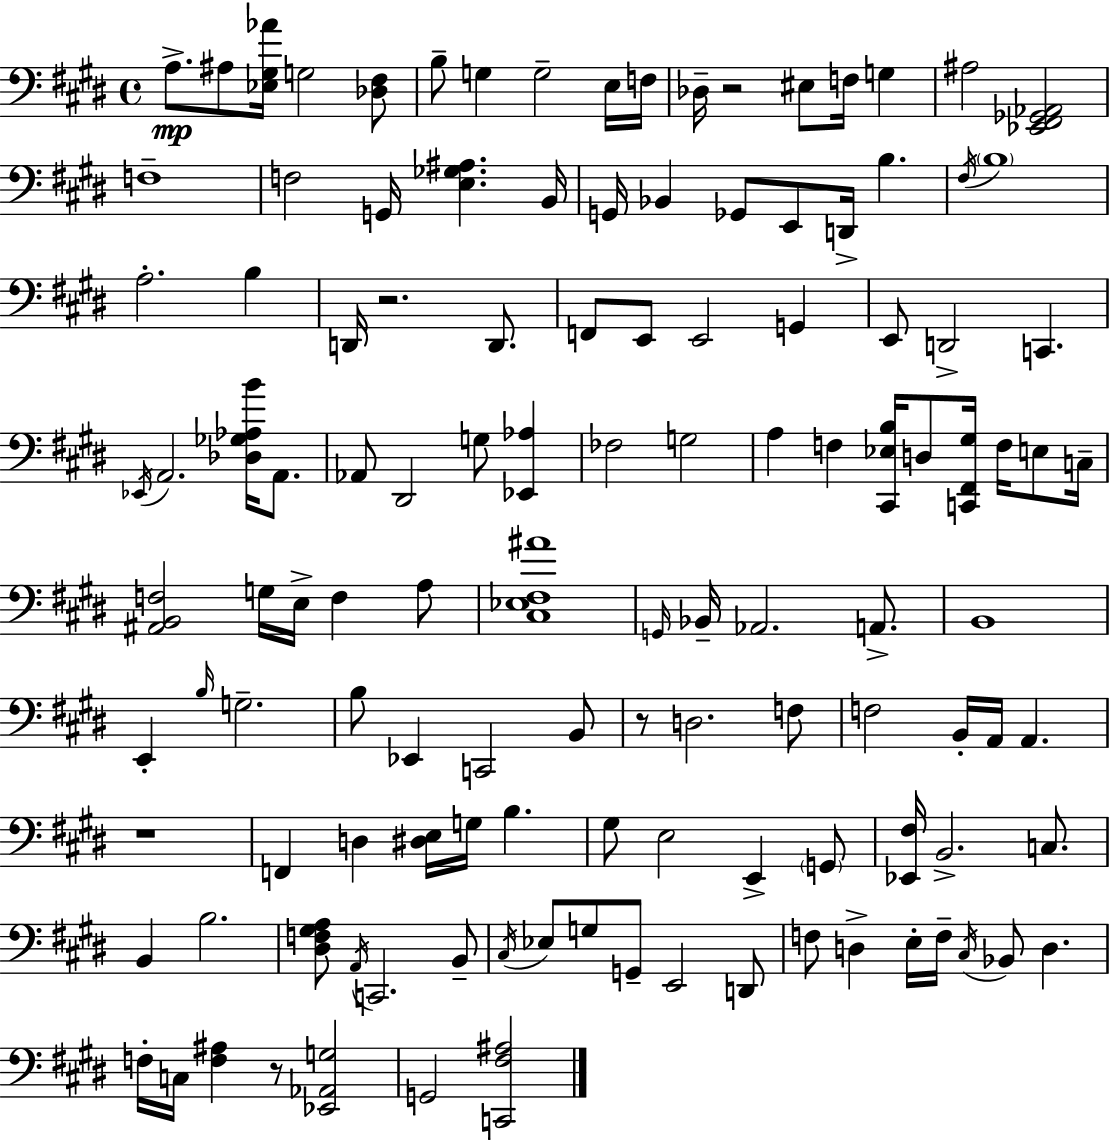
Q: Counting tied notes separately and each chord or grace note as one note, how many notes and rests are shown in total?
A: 124